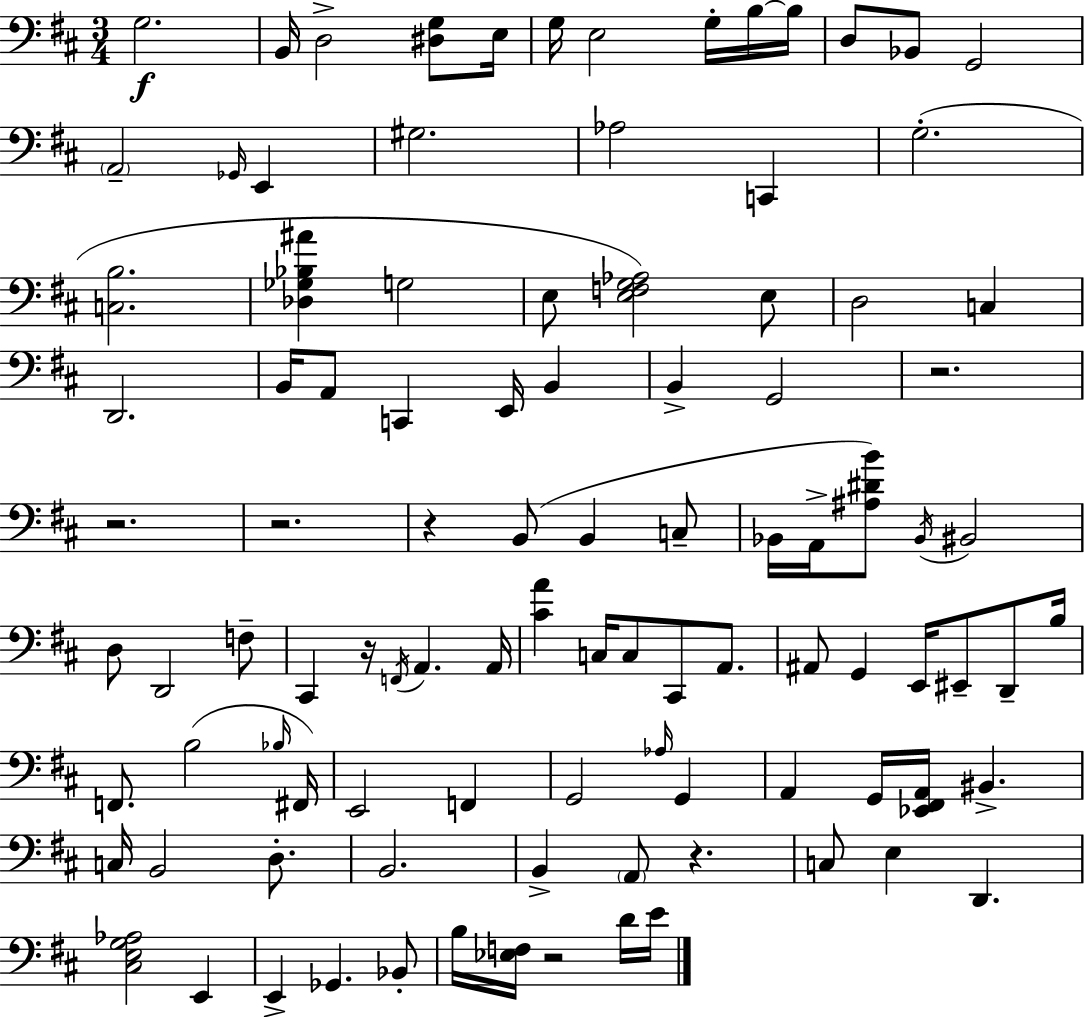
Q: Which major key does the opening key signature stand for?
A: D major